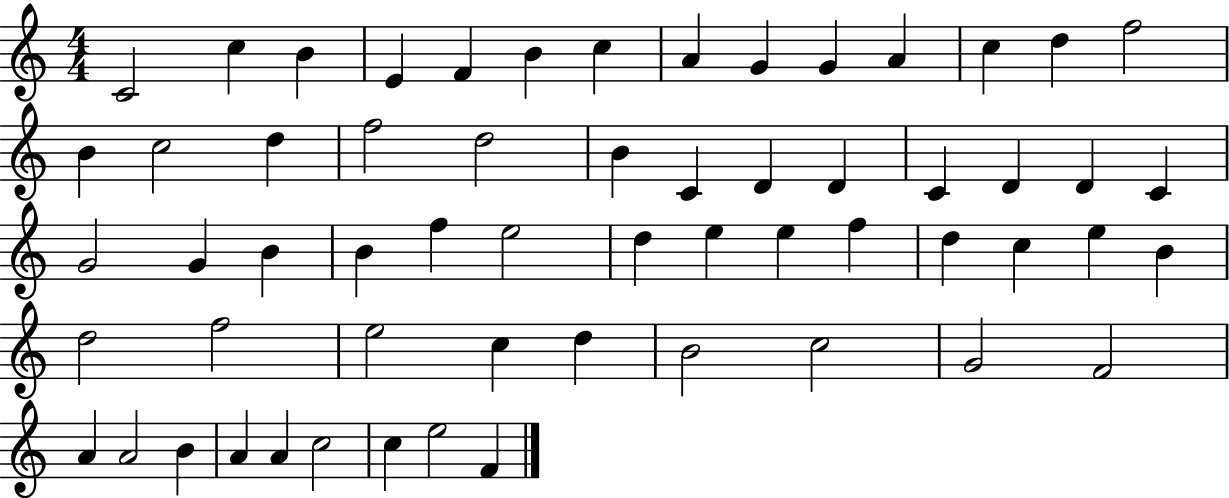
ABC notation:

X:1
T:
M:4/4
L:1/8
K:C
C4 c2 B2 | E2 F2 B2 c2 | A2 G2 G2 A2 | c2 d2 f4 |
B2 c4 d2 | f4 d4 | B2 C2 D2 D2 | C2 D2 D2 C2 |
G4 G2 B2 | B2 f2 e4 | d2 e2 e2 f2 | d2 c2 e2 B2 |
d4 f4 | e4 c2 d2 | B4 c4 | G4 F4 |
A2 A4 B2 | A2 A2 c4 | c2 e4 F2 |]